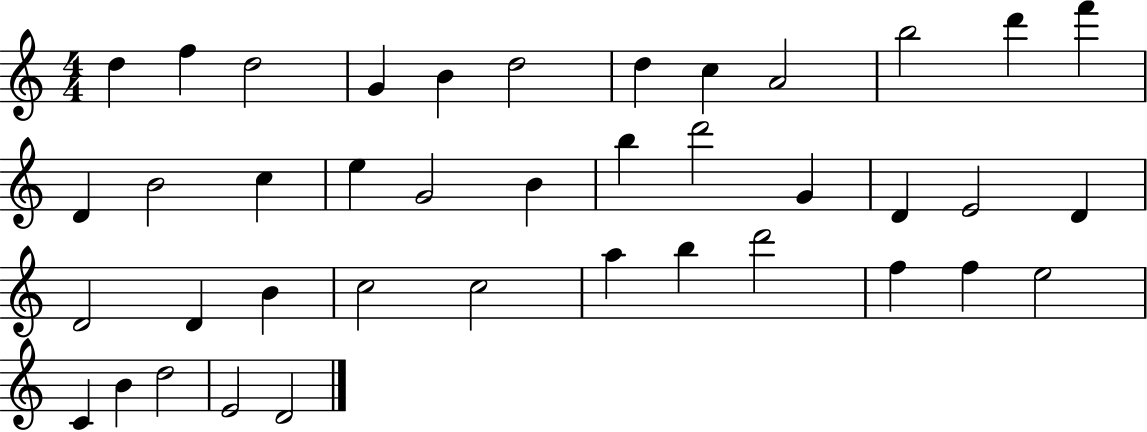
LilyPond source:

{
  \clef treble
  \numericTimeSignature
  \time 4/4
  \key c \major
  d''4 f''4 d''2 | g'4 b'4 d''2 | d''4 c''4 a'2 | b''2 d'''4 f'''4 | \break d'4 b'2 c''4 | e''4 g'2 b'4 | b''4 d'''2 g'4 | d'4 e'2 d'4 | \break d'2 d'4 b'4 | c''2 c''2 | a''4 b''4 d'''2 | f''4 f''4 e''2 | \break c'4 b'4 d''2 | e'2 d'2 | \bar "|."
}